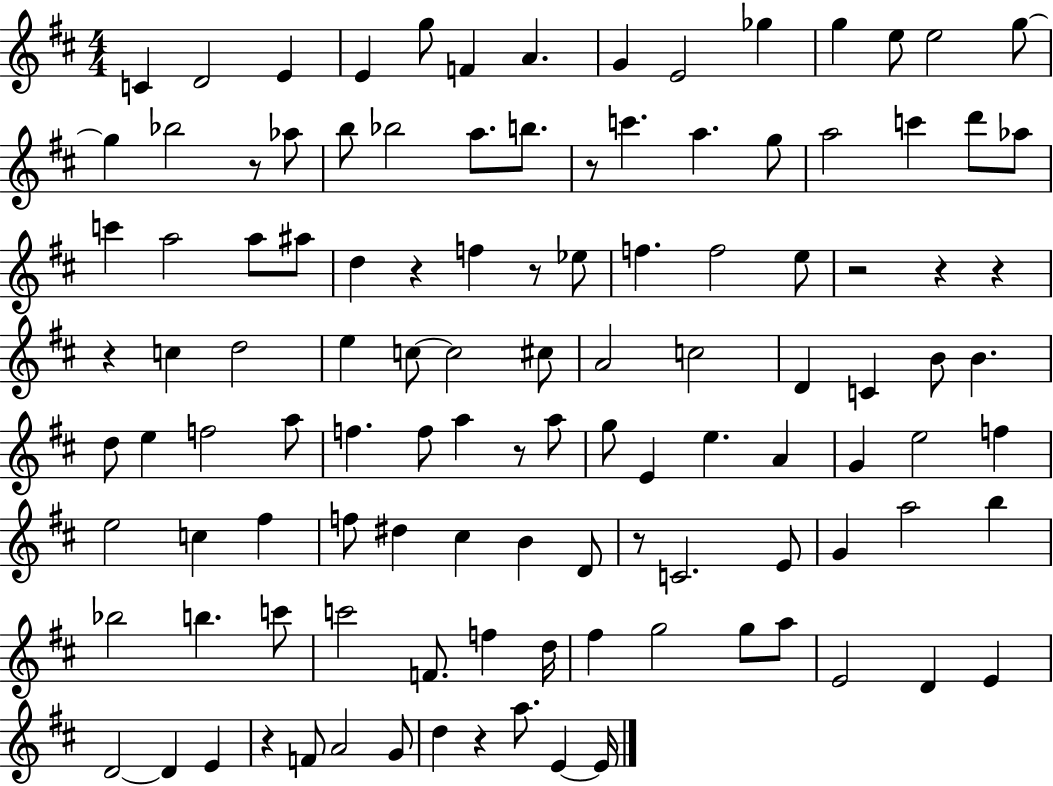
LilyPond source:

{
  \clef treble
  \numericTimeSignature
  \time 4/4
  \key d \major
  c'4 d'2 e'4 | e'4 g''8 f'4 a'4. | g'4 e'2 ges''4 | g''4 e''8 e''2 g''8~ | \break g''4 bes''2 r8 aes''8 | b''8 bes''2 a''8. b''8. | r8 c'''4. a''4. g''8 | a''2 c'''4 d'''8 aes''8 | \break c'''4 a''2 a''8 ais''8 | d''4 r4 f''4 r8 ees''8 | f''4. f''2 e''8 | r2 r4 r4 | \break r4 c''4 d''2 | e''4 c''8~ c''2 cis''8 | a'2 c''2 | d'4 c'4 b'8 b'4. | \break d''8 e''4 f''2 a''8 | f''4. f''8 a''4 r8 a''8 | g''8 e'4 e''4. a'4 | g'4 e''2 f''4 | \break e''2 c''4 fis''4 | f''8 dis''4 cis''4 b'4 d'8 | r8 c'2. e'8 | g'4 a''2 b''4 | \break bes''2 b''4. c'''8 | c'''2 f'8. f''4 d''16 | fis''4 g''2 g''8 a''8 | e'2 d'4 e'4 | \break d'2~ d'4 e'4 | r4 f'8 a'2 g'8 | d''4 r4 a''8. e'4~ e'16 | \bar "|."
}